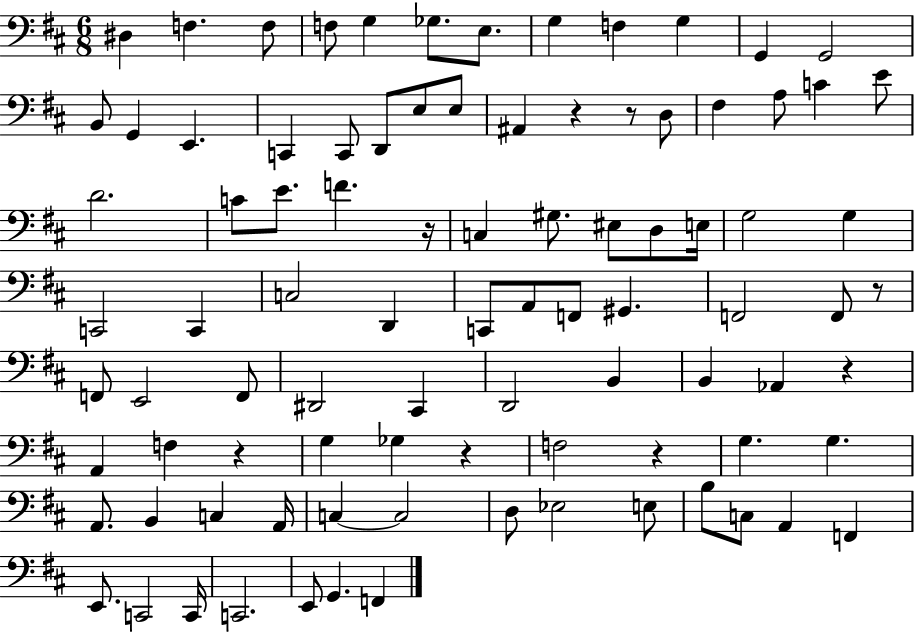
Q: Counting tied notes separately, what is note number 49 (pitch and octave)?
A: E2